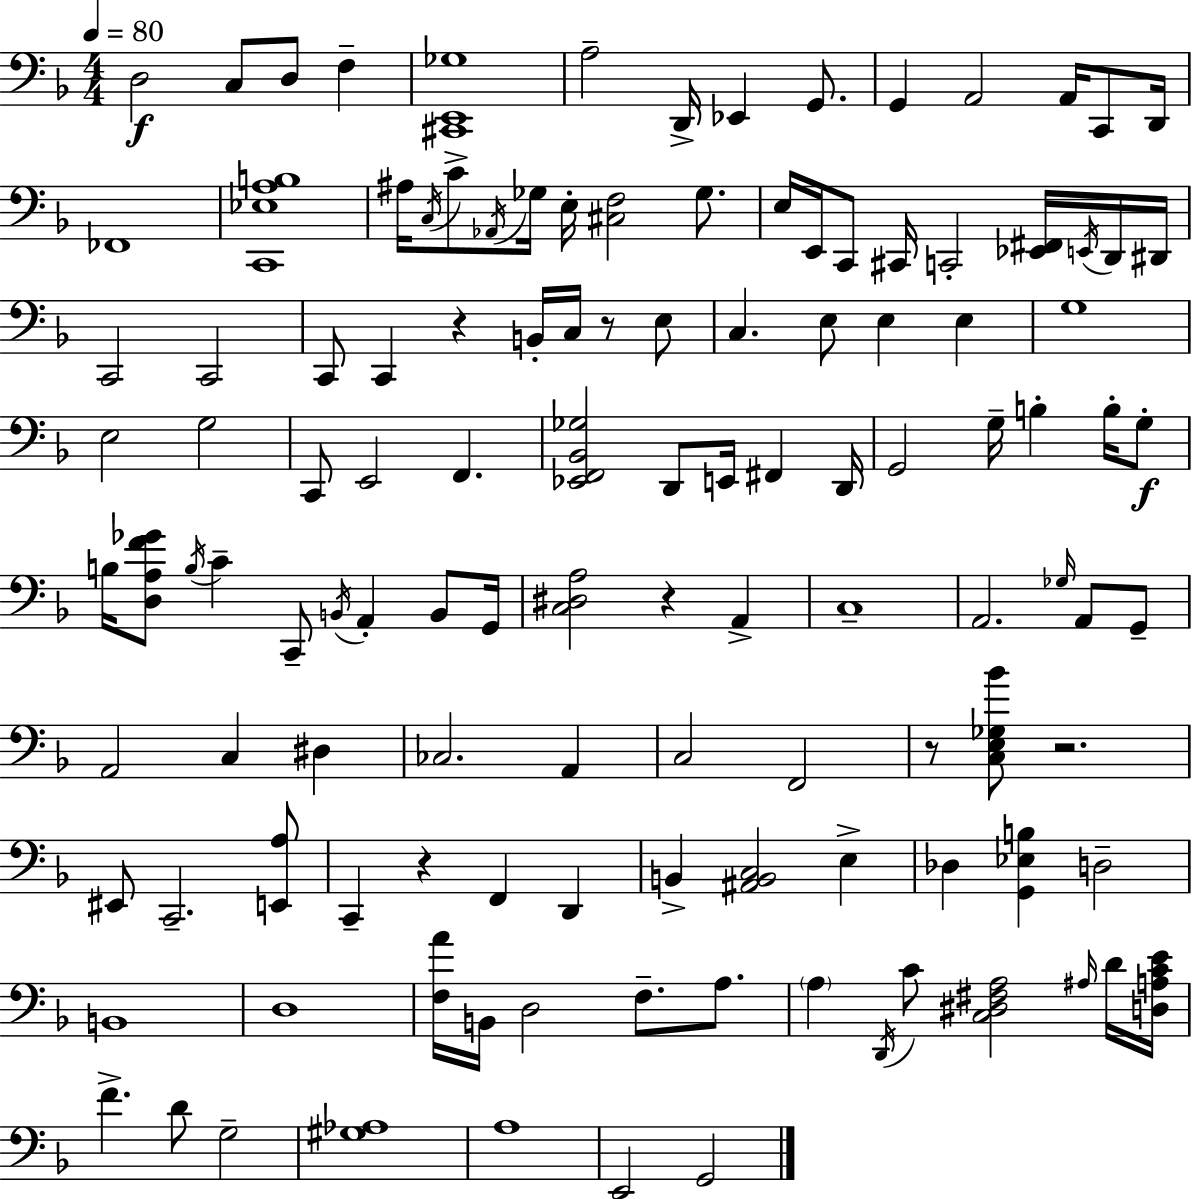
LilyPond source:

{
  \clef bass
  \numericTimeSignature
  \time 4/4
  \key d \minor
  \tempo 4 = 80
  d2\f c8 d8 f4-- | <cis, e, ges>1 | a2-- d,16-> ees,4 g,8. | g,4 a,2 a,16 c,8 d,16 | \break fes,1 | <c, ees a b>1 | ais16 \acciaccatura { c16 } c'8-> \acciaccatura { aes,16 } ges16 e16-. <cis f>2 ges8. | e16 e,16 c,8 cis,16 c,2-. <ees, fis,>16 \acciaccatura { e,16 } d,16 dis,16 | \break c,2 c,2 | c,8 c,4 r4 b,16-. c16 r8 e8 | c4. e8 e4 e4 | g1 | \break e2 g2 | c,8 e,2 f,4. | <ees, f, bes, ges>2 d,8 e,16 fis,4 d,16 | g,2 g16-- b4-. b16-. g8-.\f | \break b16 <d a f' ges'>8 \acciaccatura { b16 } c'4-- c,8-- \acciaccatura { b,16 } a,4-. b,8 g,16 | <c dis a>2 r4 a,4-> | c1-- | a,2. \grace { ges16 } a,8 g,8-- | \break a,2 c4 dis4 | ces2. a,4 | c2 f,2 | r8 <c e ges bes'>8 r2. | \break eis,8 c,2.-- <e, a>8 | c,4-- r4 f,4 d,4 | b,4-> <ais, b, c>2 e4-> | des4 <g, ees b>4 d2-- | \break b,1 | d1 | <f a'>16 b,16 d2 f8.-- a8. | \parenthesize a4 \acciaccatura { d,16 } c'8 <c dis fis a>2 \grace { ais16 } d'16 <d a c' e'>16 | \break f'4.-> d'8 g2-- | <gis aes>1 | a1 | e,2 g,2 | \break \bar "|."
}